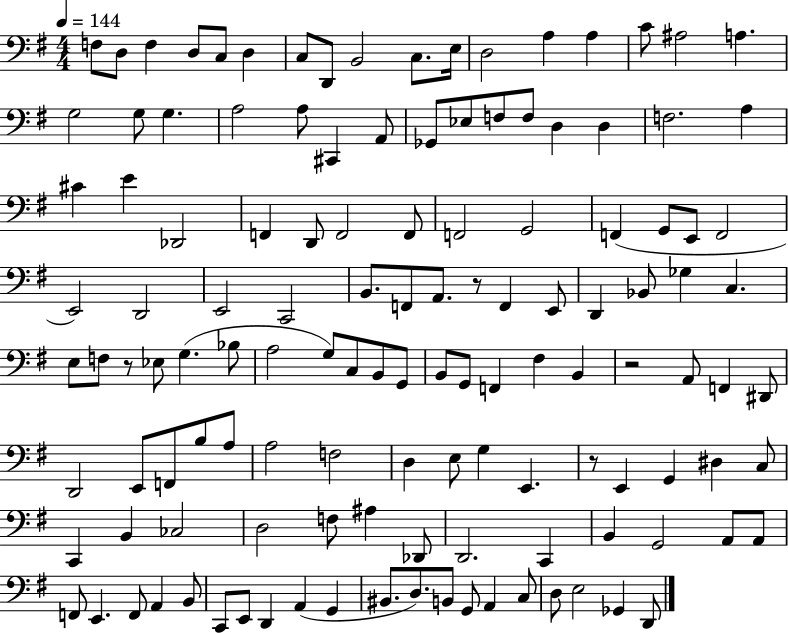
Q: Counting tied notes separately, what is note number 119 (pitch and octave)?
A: A2